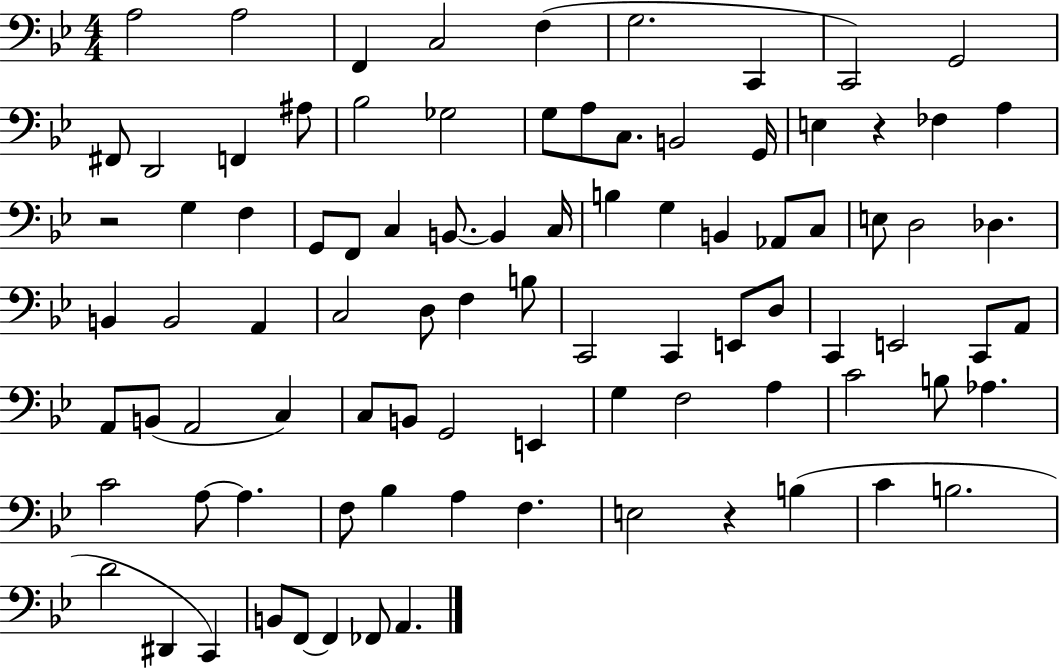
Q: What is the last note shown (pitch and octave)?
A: A2